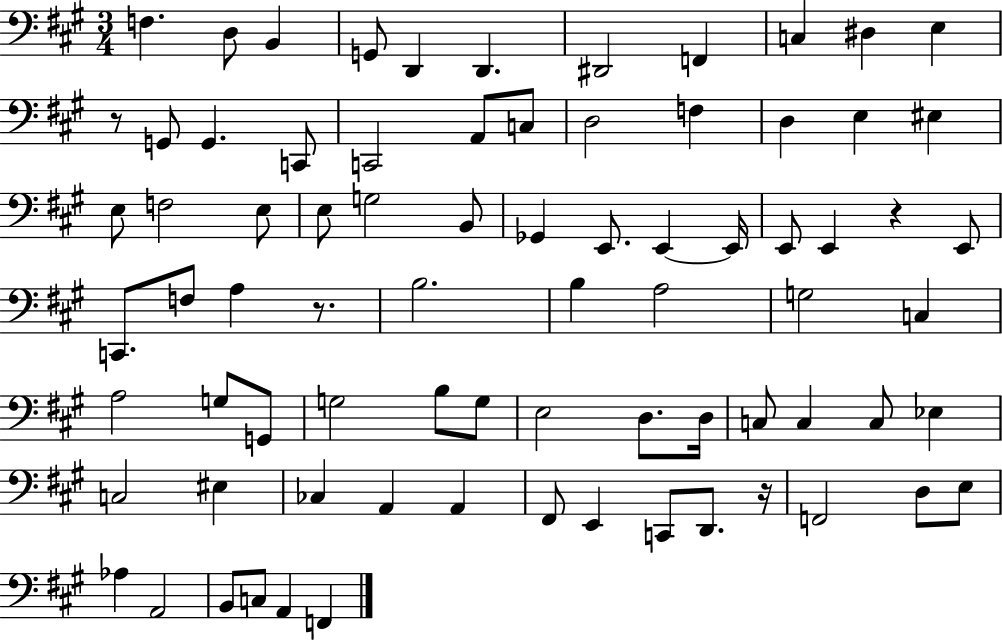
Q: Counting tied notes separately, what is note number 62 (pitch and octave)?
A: F#2